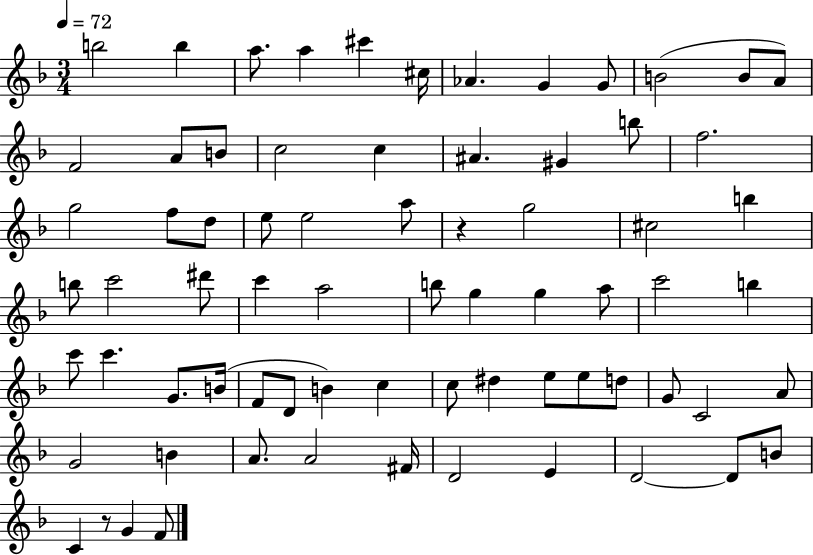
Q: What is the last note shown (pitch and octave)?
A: F4